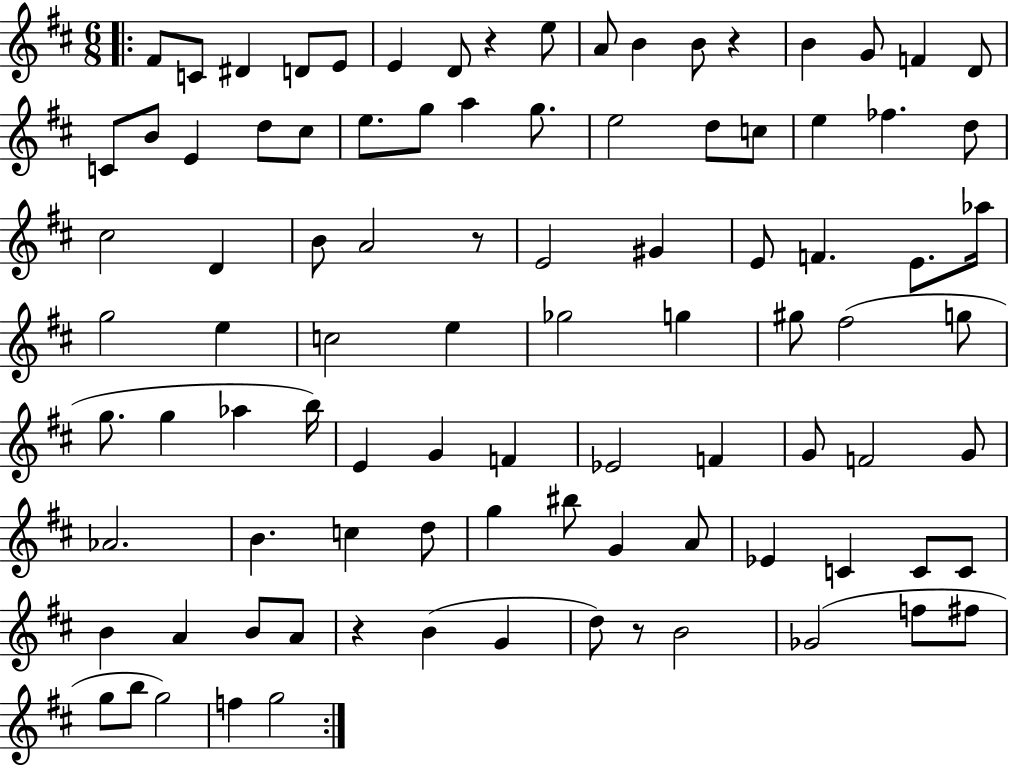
X:1
T:
M:6/8
L:1/8
K:D
|: F =C ^D2 =D E | E2 D z2 e | A B2 B z2 | B2 G =F2 D |
=C B E2 d ^c | e3/2 g a2 g3/2 | e4 d =c | e2 _f3 d |
c4 D2 | B A4 z | E4 ^G2 | E =F3 E3/2 _a/2 |
g4 e2 | =c4 e2 | _g4 =g2 | ^g (f4 =g |
g3/2 g2 _a2 b/2) | E2 G2 =F2 | _E4 =F2 | G =F4 G |
_A6 | B3 =c2 d | g2 ^b G2 A | _E2 =C2 =C =C |
B2 A2 B A | z2 (B2 G2 | d) z B4 | (_G4 =f ^f |
g b g4) | =f2 g4 :|